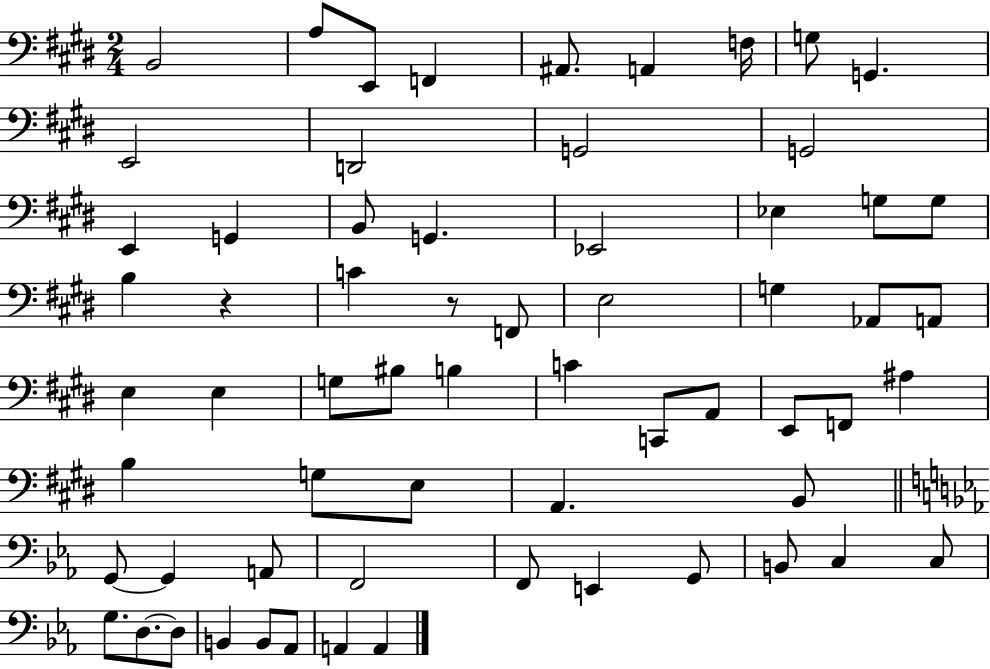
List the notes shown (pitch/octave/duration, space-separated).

B2/h A3/e E2/e F2/q A#2/e. A2/q F3/s G3/e G2/q. E2/h D2/h G2/h G2/h E2/q G2/q B2/e G2/q. Eb2/h Eb3/q G3/e G3/e B3/q R/q C4/q R/e F2/e E3/h G3/q Ab2/e A2/e E3/q E3/q G3/e B#3/e B3/q C4/q C2/e A2/e E2/e F2/e A#3/q B3/q G3/e E3/e A2/q. B2/e G2/e G2/q A2/e F2/h F2/e E2/q G2/e B2/e C3/q C3/e G3/e. D3/e. D3/e B2/q B2/e Ab2/e A2/q A2/q